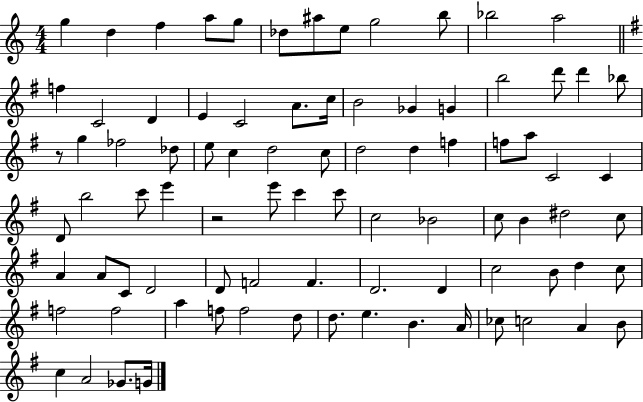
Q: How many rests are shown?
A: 2